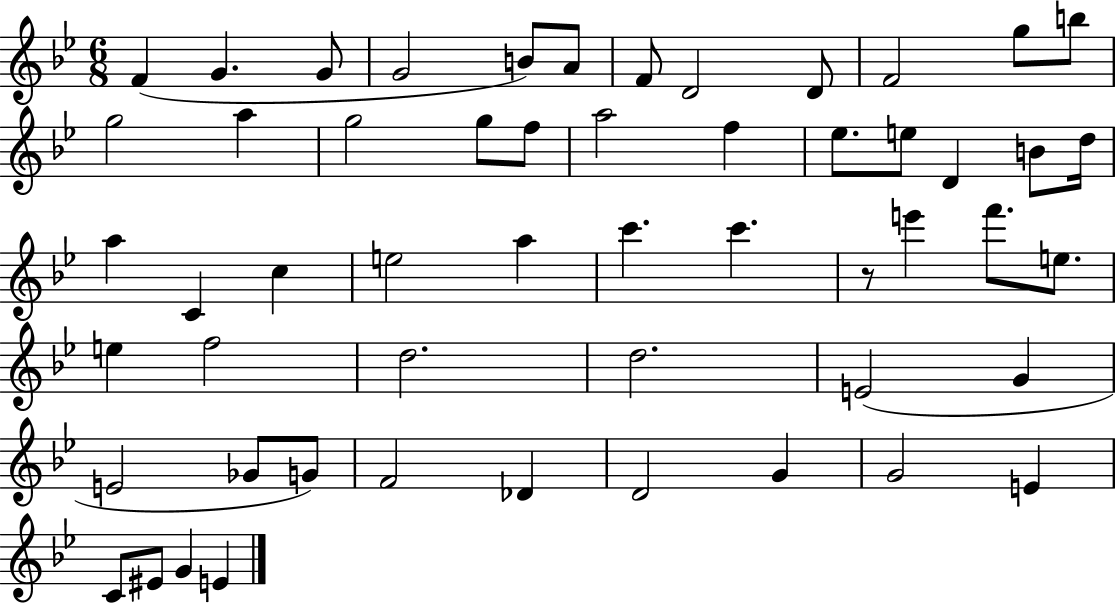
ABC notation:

X:1
T:
M:6/8
L:1/8
K:Bb
(F2 G3 G | G4 =B) A | F D4 D | F4 g =b |
g4 a2 | g4 g f | a4 f2 | e3/2 =e D2 =B d/2 |
a2 C2 c2 | =e4 a2 | c'3 c'3 | z =e'2 f'3/2 =e3/2 |
=e2 f4 | d6 | d6 | (=E4 G2 |
=E4 _G =G) | F4 _D2 | D4 G2 | G4 =E2 |
C ^E G2 =E2 |]